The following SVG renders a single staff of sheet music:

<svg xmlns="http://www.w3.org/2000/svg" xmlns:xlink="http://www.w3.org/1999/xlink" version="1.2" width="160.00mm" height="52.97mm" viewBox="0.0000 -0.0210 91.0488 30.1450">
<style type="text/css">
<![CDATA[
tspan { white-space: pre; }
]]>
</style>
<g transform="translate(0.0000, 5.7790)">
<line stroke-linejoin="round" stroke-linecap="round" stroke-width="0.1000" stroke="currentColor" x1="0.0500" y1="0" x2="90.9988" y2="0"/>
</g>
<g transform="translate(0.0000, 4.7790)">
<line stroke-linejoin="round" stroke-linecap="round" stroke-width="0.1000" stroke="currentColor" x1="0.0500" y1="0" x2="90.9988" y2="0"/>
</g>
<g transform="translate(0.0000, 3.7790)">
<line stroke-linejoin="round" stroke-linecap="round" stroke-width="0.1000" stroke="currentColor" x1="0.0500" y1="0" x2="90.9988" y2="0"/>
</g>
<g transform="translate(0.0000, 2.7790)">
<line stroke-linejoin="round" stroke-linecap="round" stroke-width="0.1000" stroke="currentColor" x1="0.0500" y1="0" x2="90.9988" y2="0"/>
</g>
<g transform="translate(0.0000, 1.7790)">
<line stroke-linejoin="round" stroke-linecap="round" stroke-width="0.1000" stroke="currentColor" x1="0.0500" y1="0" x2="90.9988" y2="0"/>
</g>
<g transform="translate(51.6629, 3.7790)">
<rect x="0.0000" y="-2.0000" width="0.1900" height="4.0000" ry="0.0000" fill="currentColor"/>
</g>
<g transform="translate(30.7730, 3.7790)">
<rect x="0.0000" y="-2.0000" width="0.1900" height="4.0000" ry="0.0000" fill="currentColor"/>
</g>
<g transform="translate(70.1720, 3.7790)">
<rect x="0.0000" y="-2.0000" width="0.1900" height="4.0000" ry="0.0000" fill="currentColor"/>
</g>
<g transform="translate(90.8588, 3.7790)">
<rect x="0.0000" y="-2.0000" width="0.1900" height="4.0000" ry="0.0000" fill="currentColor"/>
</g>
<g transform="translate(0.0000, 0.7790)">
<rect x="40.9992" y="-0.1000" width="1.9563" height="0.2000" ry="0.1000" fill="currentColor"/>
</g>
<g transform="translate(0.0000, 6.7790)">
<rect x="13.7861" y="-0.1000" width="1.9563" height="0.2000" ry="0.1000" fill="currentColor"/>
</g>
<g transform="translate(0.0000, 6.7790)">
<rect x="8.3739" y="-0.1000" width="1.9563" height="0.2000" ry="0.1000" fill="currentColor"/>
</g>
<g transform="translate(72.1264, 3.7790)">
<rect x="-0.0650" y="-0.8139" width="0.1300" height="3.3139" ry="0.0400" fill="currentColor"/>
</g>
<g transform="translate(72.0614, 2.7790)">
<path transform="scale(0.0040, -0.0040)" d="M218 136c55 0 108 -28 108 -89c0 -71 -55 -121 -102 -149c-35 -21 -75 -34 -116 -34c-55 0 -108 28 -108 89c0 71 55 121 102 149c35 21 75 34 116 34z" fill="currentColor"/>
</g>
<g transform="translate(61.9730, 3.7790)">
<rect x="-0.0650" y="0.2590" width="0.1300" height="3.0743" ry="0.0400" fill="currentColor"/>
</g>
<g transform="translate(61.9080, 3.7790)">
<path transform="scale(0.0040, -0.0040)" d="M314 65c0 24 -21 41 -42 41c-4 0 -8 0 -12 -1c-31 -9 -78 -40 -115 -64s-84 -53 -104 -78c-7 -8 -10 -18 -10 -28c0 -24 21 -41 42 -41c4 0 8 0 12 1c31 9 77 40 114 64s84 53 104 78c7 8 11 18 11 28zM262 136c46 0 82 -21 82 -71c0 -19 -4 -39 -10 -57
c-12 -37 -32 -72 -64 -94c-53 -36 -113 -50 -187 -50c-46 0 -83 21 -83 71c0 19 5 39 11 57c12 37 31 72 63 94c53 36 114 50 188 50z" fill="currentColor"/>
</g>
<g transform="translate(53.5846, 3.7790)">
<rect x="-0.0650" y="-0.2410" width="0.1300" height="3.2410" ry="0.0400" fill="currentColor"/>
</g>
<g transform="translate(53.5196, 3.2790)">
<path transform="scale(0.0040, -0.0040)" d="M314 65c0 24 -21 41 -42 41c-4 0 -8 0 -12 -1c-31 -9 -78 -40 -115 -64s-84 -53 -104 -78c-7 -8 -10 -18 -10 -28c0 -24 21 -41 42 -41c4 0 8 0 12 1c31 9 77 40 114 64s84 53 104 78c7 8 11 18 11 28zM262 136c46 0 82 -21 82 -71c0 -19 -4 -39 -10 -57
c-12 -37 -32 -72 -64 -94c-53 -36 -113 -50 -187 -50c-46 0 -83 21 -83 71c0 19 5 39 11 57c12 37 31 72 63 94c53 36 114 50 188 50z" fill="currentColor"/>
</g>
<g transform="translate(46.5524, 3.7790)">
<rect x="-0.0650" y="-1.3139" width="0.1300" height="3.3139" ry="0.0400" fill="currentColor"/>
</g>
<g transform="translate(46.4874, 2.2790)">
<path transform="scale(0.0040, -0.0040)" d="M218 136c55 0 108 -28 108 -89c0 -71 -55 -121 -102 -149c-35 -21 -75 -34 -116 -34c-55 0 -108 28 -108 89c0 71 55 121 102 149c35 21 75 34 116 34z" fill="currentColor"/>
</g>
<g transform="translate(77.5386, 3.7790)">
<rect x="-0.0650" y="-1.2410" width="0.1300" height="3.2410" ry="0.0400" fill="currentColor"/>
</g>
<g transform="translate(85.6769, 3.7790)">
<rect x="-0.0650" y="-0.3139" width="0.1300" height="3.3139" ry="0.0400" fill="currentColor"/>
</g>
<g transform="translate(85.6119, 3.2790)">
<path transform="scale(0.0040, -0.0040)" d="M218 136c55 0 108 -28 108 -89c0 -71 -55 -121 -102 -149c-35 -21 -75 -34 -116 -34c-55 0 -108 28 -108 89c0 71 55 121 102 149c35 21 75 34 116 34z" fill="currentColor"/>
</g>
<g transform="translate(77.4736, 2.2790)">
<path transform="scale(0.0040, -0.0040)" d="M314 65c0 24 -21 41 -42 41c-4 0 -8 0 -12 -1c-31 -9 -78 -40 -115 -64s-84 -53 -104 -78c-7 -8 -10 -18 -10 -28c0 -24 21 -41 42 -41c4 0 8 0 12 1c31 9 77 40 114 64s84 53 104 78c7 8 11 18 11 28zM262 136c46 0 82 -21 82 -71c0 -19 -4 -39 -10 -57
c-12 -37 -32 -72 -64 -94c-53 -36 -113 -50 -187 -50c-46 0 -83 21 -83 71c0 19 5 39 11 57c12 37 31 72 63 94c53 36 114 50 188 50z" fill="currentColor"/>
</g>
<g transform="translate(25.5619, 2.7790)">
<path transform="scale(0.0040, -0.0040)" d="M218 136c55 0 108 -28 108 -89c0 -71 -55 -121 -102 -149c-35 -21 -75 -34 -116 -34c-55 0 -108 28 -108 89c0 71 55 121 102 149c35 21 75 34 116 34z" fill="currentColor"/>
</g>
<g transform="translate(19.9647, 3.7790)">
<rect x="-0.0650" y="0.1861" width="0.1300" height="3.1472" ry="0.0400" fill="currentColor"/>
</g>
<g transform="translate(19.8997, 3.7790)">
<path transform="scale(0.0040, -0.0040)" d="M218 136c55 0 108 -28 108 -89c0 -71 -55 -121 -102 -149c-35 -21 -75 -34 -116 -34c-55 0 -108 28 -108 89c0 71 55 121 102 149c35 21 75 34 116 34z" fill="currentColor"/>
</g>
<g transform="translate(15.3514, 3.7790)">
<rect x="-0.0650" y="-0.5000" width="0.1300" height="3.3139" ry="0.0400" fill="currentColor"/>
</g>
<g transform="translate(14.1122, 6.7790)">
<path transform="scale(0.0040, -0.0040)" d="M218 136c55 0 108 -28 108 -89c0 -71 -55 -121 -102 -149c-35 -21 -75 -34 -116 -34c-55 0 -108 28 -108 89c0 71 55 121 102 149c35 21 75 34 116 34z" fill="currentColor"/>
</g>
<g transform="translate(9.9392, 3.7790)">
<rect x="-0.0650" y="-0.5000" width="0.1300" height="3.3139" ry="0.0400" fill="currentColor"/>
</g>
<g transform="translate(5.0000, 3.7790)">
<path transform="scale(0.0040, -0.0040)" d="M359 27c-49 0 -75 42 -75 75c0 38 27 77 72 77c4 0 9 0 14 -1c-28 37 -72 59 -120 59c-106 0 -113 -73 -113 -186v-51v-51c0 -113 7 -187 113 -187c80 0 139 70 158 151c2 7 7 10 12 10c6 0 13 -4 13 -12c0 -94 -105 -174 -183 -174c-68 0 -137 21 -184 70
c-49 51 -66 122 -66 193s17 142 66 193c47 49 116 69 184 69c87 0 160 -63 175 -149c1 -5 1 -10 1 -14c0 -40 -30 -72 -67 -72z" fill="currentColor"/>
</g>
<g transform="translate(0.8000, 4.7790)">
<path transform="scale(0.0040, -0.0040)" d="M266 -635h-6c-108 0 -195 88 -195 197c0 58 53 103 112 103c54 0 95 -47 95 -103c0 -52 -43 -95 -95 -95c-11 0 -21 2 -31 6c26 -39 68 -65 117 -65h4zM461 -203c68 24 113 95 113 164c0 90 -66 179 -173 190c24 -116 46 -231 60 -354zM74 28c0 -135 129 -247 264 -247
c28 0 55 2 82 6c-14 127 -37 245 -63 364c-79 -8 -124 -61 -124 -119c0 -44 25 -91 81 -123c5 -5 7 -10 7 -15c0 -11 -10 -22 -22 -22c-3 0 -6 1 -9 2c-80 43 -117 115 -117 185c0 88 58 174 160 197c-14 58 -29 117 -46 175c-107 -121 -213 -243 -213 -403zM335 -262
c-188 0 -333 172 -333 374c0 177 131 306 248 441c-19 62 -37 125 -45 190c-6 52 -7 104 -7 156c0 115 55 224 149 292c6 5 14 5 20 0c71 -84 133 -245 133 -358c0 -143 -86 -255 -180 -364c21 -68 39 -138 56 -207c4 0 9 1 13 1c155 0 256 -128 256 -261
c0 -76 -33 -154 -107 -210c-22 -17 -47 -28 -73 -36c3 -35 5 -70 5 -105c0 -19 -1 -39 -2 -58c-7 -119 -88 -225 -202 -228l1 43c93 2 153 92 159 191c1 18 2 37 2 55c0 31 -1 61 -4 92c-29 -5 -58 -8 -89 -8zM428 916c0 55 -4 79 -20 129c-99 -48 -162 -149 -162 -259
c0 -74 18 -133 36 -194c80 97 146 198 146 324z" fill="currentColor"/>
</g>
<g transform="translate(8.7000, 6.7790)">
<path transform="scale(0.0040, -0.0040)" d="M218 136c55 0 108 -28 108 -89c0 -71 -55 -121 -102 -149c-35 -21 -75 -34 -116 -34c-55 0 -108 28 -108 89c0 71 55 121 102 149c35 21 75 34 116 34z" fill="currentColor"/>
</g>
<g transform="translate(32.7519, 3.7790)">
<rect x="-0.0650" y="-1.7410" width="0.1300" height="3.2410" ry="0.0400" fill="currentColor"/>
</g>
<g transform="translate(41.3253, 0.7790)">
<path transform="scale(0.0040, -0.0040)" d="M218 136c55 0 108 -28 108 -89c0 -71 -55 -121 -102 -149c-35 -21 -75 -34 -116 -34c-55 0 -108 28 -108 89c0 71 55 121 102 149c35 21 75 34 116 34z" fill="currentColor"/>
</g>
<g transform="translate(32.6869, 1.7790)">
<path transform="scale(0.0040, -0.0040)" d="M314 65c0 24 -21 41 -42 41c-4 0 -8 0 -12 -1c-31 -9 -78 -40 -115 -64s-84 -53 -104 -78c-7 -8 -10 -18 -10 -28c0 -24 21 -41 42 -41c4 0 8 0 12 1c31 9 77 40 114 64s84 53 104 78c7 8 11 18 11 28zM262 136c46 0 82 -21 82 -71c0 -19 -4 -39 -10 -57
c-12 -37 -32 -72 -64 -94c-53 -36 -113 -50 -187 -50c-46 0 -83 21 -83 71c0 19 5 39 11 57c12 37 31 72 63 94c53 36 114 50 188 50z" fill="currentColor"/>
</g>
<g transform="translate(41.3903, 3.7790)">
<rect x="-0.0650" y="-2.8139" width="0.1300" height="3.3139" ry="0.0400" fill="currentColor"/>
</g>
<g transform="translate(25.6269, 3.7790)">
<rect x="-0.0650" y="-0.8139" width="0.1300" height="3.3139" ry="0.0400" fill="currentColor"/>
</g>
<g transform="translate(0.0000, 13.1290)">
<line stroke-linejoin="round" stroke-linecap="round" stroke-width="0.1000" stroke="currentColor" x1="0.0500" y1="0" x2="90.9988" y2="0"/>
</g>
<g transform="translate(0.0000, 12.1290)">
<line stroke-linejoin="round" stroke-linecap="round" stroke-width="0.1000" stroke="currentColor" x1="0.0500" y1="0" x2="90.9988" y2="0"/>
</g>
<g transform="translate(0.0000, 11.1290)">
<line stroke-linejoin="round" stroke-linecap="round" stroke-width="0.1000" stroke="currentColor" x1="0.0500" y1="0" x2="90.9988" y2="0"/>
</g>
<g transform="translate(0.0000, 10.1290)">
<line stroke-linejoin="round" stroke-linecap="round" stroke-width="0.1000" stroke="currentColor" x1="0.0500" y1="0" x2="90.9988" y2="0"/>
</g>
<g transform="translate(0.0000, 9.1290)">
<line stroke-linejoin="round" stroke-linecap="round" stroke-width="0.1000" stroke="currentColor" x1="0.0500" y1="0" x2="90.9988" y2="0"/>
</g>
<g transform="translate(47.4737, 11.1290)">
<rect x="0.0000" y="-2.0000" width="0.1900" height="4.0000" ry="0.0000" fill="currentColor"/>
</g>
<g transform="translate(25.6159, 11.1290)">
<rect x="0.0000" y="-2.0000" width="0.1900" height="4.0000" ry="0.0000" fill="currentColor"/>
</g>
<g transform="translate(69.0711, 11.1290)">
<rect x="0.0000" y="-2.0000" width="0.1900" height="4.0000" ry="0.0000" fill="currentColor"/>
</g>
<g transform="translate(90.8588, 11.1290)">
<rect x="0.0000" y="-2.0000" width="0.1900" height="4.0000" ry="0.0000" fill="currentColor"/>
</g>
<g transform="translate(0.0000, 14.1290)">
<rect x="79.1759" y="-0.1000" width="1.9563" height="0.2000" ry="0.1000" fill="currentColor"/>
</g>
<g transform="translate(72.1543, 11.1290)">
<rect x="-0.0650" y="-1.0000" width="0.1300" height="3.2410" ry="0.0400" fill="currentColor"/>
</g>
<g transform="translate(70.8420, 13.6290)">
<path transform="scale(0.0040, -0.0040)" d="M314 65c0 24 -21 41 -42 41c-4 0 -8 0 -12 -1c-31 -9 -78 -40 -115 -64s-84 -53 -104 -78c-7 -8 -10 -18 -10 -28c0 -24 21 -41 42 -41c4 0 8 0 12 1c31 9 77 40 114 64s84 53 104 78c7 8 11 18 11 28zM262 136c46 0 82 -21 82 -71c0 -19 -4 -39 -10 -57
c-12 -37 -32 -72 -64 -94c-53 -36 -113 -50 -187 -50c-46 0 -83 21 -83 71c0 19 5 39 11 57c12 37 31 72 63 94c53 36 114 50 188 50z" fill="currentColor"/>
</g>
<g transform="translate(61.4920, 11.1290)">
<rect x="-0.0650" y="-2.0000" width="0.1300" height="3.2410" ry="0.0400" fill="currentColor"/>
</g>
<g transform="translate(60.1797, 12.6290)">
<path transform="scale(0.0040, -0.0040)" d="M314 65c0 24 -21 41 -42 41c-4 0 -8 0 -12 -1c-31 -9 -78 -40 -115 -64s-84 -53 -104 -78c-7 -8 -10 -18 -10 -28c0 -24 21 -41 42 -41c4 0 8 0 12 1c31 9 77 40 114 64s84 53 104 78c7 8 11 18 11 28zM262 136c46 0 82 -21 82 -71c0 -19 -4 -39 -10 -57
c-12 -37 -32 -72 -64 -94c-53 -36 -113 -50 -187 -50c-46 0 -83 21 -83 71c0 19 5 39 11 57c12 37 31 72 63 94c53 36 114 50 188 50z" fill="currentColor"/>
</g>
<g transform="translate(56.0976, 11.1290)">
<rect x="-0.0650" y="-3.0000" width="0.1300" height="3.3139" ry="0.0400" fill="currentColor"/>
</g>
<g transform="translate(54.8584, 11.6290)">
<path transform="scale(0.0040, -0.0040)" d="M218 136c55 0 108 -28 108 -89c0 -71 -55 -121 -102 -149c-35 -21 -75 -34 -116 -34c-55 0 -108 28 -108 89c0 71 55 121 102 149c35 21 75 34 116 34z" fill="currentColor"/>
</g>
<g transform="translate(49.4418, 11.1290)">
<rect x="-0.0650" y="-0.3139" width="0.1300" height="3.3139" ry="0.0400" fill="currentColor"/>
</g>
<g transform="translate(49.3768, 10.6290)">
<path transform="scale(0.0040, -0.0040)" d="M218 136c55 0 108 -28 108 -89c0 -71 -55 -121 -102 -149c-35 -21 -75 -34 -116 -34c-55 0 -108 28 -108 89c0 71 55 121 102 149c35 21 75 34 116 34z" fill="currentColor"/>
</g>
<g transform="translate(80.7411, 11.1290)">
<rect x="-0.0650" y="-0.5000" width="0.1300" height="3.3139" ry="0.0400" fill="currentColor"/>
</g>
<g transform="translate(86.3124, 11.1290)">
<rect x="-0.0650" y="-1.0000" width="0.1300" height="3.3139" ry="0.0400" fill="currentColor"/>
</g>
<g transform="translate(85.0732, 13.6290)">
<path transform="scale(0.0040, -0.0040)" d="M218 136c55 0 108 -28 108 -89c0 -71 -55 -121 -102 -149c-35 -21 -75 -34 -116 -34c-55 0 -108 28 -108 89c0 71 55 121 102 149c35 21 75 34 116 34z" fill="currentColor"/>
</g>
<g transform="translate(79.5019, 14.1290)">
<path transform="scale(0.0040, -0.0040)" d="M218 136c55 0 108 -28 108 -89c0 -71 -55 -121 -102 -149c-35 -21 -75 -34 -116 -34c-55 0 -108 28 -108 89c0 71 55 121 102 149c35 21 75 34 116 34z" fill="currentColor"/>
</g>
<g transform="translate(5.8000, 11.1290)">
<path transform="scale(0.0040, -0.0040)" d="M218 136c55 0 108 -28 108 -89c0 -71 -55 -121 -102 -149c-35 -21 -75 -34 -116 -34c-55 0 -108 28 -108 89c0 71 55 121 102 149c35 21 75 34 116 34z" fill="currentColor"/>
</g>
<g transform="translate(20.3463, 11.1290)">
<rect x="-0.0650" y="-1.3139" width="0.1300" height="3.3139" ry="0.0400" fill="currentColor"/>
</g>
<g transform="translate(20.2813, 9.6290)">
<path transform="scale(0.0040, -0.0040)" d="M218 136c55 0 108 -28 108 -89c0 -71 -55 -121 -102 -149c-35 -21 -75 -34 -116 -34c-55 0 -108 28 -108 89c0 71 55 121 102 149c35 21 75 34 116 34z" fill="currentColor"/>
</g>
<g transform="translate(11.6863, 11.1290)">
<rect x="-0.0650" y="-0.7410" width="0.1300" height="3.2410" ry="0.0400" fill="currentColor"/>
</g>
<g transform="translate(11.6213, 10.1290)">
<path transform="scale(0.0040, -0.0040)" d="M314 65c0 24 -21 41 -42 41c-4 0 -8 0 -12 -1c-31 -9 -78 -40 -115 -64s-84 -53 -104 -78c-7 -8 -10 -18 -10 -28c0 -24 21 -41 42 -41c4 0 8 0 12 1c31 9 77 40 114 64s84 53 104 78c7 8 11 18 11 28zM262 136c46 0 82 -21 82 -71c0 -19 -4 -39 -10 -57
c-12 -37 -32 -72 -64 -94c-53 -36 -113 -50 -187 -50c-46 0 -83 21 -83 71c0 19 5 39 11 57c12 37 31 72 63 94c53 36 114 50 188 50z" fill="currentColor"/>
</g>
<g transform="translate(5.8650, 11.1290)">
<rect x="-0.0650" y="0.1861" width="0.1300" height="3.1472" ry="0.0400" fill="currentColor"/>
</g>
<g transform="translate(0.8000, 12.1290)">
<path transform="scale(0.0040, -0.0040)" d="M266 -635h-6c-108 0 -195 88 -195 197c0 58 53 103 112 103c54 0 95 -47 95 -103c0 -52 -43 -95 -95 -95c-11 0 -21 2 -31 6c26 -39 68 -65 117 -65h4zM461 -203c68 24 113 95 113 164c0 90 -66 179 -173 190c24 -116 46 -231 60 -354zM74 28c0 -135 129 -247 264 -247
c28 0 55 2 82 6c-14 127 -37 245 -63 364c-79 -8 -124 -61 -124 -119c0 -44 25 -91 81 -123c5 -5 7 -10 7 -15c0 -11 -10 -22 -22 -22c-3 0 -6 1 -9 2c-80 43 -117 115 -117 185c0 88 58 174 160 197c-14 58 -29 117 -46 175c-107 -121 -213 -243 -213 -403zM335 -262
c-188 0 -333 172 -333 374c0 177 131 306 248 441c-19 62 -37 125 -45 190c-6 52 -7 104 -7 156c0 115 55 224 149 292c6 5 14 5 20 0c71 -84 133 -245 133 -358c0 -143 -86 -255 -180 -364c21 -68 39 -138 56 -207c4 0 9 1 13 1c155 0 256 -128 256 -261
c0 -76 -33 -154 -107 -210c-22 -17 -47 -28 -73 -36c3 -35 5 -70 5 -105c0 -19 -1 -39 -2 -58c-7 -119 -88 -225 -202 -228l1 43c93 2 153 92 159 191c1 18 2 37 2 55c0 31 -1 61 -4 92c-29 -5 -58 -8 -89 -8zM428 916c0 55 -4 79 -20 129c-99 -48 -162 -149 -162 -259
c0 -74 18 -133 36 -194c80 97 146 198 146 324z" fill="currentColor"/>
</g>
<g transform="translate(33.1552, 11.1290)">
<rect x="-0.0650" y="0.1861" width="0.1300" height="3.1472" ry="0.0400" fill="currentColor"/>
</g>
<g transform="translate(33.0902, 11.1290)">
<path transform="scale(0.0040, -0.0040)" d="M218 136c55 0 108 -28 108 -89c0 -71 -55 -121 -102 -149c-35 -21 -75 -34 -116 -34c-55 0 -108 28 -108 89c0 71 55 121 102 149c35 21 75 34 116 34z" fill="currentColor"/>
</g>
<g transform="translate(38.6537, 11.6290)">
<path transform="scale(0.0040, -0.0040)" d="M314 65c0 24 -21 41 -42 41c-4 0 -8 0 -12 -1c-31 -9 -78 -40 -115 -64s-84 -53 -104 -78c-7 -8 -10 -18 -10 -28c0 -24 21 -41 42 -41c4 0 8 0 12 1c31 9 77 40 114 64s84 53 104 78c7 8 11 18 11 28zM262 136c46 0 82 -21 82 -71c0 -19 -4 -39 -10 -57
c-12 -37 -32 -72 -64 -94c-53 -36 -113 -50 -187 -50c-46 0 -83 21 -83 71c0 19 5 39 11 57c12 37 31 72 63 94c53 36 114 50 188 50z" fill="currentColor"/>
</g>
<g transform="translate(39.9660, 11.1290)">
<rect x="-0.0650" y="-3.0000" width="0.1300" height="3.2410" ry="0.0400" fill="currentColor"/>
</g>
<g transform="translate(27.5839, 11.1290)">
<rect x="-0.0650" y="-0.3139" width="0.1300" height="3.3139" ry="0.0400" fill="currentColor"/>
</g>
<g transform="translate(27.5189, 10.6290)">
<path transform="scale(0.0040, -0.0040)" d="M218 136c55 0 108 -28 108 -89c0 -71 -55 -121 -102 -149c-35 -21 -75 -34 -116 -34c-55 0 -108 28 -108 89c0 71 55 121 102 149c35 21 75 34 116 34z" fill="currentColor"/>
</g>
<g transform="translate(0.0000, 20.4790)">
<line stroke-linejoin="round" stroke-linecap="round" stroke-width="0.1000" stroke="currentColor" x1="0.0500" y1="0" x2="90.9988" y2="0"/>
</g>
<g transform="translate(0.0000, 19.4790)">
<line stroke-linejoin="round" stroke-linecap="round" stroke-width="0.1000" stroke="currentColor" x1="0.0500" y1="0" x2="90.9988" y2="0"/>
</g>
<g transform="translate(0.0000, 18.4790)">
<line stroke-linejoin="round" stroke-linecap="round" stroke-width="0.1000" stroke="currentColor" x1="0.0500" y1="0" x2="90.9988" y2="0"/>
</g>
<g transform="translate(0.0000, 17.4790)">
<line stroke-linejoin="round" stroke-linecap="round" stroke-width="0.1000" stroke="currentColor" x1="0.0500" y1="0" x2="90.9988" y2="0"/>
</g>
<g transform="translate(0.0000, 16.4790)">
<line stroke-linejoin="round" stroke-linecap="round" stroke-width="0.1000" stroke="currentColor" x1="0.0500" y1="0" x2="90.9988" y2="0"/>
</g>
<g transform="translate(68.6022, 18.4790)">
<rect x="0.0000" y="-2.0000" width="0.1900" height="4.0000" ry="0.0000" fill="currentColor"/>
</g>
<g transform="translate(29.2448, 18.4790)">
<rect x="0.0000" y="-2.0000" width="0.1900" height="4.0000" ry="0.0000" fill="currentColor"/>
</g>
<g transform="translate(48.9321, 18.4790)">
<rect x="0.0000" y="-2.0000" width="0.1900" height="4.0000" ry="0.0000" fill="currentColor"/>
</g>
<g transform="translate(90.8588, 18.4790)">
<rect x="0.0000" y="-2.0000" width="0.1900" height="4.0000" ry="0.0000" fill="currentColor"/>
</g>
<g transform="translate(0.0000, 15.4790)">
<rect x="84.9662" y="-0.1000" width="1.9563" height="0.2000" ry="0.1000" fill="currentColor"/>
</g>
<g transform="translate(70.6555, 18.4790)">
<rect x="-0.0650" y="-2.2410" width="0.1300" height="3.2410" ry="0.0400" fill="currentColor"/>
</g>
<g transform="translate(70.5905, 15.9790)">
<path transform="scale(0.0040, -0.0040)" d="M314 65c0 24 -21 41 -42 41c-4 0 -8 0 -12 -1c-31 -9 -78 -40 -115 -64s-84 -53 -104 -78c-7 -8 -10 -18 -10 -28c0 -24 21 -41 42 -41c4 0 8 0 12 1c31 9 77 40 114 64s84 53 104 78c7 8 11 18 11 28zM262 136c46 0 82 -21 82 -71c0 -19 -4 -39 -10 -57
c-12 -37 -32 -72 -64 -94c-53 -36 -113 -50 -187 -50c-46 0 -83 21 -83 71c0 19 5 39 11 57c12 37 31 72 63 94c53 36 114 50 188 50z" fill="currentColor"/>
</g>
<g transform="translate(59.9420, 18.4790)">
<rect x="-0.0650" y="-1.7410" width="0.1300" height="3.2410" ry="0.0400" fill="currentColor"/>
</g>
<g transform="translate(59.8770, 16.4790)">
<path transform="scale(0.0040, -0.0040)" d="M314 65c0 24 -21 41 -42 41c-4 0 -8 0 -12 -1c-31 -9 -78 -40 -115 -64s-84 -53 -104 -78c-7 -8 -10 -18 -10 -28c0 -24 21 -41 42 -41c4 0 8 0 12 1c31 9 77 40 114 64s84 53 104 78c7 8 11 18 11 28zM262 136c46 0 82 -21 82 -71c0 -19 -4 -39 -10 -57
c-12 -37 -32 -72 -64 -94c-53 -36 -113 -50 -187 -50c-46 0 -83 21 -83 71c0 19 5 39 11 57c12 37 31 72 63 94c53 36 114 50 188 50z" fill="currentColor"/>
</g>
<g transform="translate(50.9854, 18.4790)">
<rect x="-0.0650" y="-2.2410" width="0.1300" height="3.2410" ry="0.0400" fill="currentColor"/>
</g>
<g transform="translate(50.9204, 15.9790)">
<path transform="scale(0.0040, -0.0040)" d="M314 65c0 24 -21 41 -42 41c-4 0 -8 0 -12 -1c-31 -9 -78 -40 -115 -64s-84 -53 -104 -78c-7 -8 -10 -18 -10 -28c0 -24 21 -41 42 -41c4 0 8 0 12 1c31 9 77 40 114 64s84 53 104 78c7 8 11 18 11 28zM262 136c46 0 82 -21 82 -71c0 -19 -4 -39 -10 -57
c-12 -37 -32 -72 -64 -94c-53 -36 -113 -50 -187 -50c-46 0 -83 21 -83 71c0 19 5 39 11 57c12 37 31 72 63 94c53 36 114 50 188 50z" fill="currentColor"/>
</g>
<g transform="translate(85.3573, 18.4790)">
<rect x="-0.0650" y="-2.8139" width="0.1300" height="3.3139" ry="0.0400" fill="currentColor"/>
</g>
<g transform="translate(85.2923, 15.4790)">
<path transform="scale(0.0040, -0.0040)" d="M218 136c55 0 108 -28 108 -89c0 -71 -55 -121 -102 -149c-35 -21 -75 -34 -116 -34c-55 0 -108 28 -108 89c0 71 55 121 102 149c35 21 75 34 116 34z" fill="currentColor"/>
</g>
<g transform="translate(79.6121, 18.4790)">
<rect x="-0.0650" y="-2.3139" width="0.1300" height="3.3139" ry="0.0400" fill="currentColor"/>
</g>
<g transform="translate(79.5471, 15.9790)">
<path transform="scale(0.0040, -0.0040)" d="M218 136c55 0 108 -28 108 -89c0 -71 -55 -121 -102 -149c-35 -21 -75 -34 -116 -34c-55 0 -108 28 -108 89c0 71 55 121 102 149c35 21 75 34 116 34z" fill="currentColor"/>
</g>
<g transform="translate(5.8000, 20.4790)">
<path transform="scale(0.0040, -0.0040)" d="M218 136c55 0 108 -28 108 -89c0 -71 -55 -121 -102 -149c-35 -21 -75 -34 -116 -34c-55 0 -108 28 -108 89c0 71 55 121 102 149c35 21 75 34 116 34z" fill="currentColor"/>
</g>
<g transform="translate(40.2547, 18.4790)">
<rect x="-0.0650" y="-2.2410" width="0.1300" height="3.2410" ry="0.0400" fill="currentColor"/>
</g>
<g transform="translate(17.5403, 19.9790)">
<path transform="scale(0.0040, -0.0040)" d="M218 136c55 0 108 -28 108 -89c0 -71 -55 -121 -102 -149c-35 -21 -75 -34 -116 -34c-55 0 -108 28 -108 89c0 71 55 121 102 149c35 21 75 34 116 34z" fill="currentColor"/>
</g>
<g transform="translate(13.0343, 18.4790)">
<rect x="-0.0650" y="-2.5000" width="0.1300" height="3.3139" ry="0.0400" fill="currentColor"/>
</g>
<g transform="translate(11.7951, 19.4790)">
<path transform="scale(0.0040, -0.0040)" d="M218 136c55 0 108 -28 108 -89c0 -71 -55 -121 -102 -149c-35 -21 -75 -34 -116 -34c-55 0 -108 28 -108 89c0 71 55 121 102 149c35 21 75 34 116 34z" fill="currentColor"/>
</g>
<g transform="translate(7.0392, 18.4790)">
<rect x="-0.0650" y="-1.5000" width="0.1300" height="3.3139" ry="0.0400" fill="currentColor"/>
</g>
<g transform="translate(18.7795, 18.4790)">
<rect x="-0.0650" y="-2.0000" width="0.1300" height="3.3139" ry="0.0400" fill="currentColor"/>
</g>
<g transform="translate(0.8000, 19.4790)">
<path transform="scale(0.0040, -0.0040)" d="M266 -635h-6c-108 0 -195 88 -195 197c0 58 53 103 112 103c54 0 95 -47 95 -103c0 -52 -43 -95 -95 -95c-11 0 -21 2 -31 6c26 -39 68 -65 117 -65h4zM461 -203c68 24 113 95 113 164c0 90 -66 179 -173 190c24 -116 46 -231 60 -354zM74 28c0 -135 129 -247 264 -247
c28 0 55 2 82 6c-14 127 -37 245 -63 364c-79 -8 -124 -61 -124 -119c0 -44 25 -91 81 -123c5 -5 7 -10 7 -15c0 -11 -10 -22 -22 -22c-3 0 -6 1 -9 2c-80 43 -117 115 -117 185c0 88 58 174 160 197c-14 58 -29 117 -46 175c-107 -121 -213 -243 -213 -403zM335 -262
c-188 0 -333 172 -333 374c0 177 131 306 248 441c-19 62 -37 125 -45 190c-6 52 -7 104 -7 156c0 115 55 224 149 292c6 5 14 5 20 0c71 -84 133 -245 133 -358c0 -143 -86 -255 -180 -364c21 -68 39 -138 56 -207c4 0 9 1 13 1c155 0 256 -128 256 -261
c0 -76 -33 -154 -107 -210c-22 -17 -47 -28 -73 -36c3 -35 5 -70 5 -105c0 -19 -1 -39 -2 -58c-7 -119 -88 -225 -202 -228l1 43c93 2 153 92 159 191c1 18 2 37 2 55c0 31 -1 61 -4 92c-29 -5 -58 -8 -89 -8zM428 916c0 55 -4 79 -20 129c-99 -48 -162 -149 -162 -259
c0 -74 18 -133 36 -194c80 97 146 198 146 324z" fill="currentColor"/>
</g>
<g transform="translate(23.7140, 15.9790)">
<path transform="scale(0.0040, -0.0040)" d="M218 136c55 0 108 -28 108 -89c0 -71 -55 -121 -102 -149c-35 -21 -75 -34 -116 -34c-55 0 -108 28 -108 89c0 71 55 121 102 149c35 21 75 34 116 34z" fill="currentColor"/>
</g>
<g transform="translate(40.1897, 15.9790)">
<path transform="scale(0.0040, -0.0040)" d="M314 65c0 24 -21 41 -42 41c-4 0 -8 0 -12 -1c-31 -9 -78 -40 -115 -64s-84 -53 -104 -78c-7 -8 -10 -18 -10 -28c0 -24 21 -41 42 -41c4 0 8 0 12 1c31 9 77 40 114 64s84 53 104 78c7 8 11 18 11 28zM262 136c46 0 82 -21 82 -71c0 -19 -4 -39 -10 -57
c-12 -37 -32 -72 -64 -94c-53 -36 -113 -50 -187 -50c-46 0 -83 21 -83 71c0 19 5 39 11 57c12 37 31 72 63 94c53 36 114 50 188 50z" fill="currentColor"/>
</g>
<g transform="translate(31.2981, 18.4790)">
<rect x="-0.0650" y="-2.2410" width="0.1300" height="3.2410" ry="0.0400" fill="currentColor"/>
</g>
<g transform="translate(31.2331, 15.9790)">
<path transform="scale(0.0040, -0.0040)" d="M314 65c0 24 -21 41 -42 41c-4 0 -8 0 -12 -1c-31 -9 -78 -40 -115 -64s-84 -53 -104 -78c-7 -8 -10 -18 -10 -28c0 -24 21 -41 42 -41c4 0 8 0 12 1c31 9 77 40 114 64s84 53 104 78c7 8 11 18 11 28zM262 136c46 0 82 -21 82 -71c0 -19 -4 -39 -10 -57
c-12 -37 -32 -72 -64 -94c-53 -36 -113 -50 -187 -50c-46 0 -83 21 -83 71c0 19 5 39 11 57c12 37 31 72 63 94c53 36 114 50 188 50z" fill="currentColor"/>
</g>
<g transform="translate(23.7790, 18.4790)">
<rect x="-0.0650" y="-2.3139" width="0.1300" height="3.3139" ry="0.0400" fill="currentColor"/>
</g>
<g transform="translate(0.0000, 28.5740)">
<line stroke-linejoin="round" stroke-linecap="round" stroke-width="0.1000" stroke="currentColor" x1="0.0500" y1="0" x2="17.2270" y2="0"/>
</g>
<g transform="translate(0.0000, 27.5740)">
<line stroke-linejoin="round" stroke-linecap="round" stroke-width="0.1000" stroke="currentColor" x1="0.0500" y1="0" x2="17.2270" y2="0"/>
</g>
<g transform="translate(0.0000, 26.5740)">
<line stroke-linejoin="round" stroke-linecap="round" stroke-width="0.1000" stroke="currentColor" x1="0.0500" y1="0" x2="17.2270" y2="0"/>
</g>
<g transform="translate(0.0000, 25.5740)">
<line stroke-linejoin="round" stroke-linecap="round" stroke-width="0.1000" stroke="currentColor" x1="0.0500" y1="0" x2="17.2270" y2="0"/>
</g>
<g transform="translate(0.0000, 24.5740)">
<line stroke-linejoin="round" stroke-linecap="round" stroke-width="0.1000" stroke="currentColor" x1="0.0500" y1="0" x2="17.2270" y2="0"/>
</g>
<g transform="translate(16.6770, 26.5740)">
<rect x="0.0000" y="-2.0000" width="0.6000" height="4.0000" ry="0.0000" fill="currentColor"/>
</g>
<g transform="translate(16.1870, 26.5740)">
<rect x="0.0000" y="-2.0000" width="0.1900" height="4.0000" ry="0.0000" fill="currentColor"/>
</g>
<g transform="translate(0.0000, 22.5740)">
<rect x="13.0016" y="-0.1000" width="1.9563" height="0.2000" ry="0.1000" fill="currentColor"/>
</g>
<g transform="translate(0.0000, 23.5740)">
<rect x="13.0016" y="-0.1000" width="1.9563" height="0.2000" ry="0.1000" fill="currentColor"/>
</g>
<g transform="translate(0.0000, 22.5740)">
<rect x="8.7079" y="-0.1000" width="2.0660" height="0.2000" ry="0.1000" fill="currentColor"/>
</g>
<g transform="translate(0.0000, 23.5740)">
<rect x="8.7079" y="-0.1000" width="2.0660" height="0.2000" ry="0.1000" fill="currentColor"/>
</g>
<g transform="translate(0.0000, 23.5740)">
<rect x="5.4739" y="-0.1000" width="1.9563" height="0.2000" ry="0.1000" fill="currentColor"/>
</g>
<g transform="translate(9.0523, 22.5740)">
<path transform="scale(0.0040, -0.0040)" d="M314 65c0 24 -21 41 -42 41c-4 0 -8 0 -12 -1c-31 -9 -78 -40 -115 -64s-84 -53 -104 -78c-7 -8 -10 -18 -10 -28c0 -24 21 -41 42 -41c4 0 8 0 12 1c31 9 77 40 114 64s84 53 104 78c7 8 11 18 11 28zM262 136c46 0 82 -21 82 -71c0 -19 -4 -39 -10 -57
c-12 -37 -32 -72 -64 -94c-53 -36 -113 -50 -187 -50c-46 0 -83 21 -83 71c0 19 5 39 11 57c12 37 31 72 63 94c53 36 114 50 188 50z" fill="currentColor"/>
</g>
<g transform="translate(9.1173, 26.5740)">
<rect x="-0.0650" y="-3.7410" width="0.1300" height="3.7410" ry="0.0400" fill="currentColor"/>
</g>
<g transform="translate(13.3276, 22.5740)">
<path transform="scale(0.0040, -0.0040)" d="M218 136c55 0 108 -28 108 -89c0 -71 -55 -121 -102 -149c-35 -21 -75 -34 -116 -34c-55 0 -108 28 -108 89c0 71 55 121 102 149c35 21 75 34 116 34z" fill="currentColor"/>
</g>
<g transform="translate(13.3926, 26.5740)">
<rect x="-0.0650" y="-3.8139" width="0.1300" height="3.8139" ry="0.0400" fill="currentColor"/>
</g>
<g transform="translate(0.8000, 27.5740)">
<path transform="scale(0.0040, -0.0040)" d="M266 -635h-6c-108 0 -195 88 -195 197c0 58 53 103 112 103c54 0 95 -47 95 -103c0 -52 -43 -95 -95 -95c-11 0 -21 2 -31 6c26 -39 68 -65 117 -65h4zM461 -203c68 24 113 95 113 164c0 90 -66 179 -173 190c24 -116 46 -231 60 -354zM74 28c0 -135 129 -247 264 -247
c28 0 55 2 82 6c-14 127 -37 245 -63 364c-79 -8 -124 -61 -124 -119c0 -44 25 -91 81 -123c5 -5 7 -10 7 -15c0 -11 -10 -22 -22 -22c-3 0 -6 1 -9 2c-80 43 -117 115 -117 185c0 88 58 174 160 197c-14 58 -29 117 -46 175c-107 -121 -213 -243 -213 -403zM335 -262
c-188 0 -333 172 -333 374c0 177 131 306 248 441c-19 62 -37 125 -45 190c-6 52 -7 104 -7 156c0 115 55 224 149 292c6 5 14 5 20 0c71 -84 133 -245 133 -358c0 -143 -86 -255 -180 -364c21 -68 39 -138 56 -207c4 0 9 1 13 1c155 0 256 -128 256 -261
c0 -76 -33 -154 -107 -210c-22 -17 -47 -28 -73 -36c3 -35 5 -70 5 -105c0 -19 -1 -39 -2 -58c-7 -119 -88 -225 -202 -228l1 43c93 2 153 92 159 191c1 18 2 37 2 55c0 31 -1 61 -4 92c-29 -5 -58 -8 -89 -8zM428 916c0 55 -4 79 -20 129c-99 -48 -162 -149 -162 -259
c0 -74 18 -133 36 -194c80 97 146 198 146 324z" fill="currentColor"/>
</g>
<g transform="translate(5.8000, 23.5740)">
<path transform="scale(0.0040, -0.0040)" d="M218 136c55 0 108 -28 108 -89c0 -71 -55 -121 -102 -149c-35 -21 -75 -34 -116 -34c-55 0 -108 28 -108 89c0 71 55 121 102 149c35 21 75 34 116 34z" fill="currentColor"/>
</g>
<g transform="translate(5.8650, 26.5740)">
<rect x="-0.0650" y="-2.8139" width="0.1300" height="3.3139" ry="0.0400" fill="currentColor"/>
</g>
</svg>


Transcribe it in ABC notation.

X:1
T:
M:C
L:1/8
K:C
C2 C2 B2 d2 | f4 a2 e2 | c4 B4 | d2 e4 c2 |
B2 d4 e2 | c2 B2 A4 | c2 A2 F4 | D4 C2 D2 |
E2 G2 F2 g2 | g4 g4 | g4 f4 | g4 g2 a2 |
a2 c'4 c'2 |]